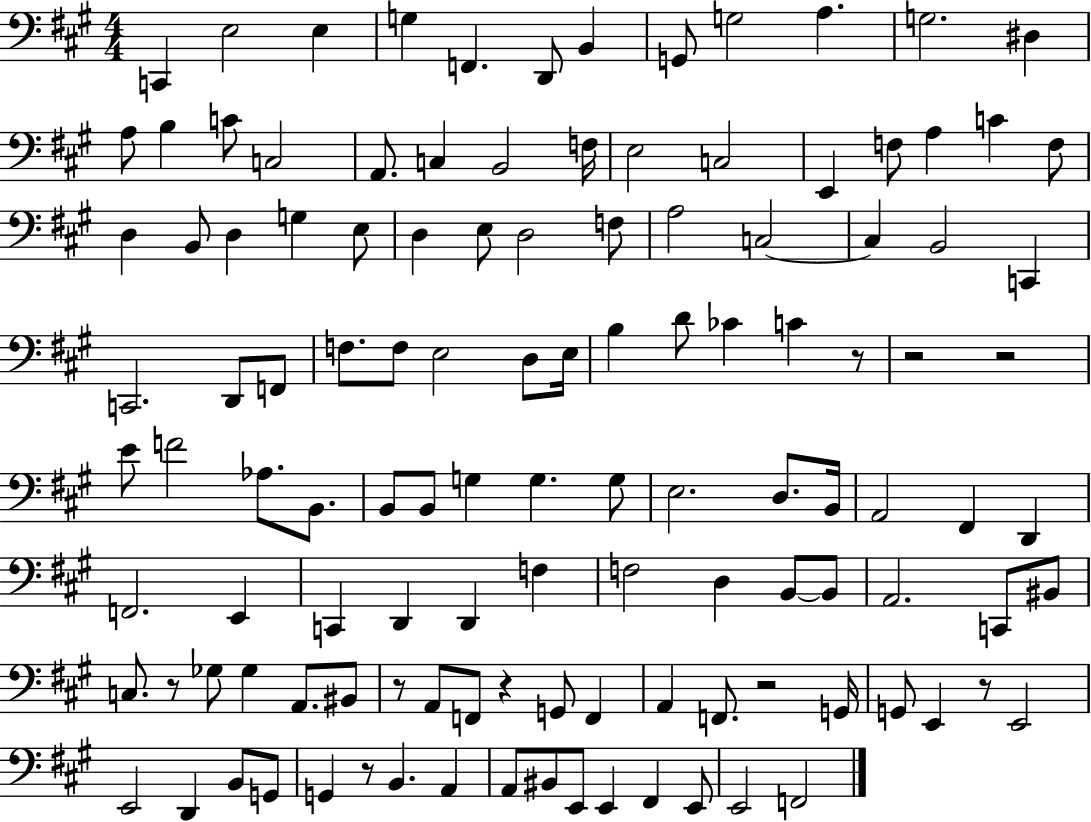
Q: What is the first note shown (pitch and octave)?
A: C2